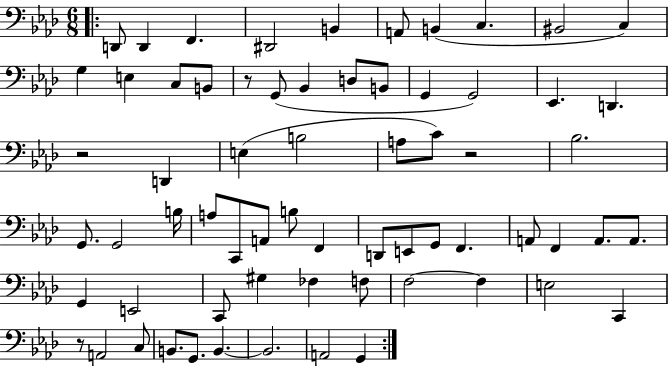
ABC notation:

X:1
T:
M:6/8
L:1/8
K:Ab clef=bass
|: =D,, =D,,2 F,,3 | ^D,,4 =B,,2 | =A,, (=B,,2 C,3 | ^B,,4 C,2) |
G,2 =E,2 C, =B,, | z (G,, B,,2 =D, =B,, | G,,2 G,,4) | E,,3 =D,,3 |
z4 =D,,2 | (=E,2 =B,4 | =A, C) z4 | B,6 |
G,,3/2 G,,4 =B,/2 | =A, C,, =A,, =B, F,,2 | =D,, =E,, G,, F,,3 | =A,, F,,2 =A,,3/2 =A,,3/2 |
G,,2 =E,,4 | C,, ^G,2 _F,2 =F, | F,4- F,2 | =E,4 C,,2 |
z =A,,4 C, | =B,,3/2 G,,3/2 =B,,3- | =B,,6 | =A,,4 G,,2 :|